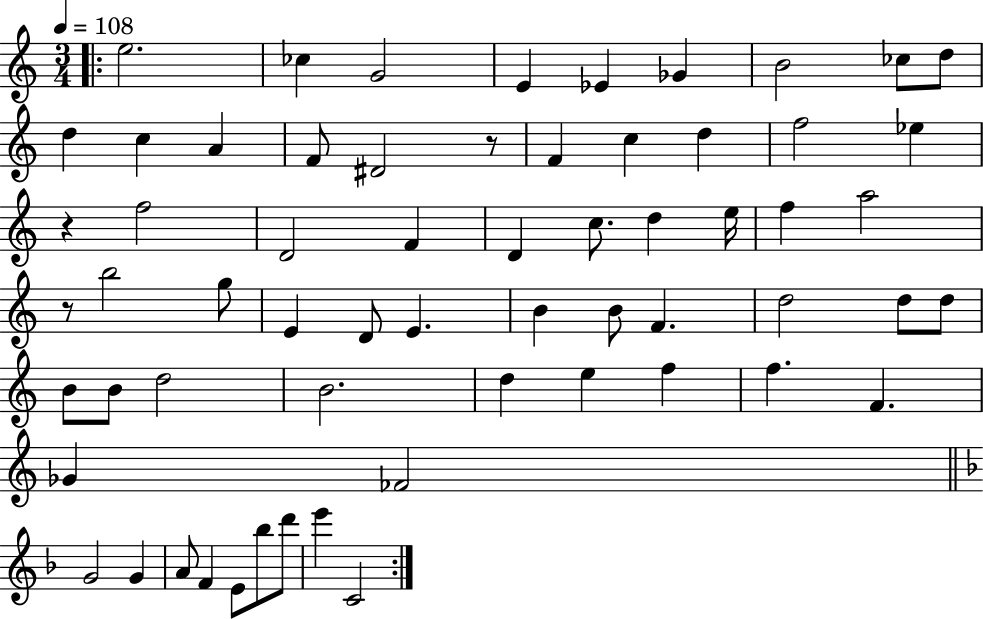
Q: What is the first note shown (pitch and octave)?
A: E5